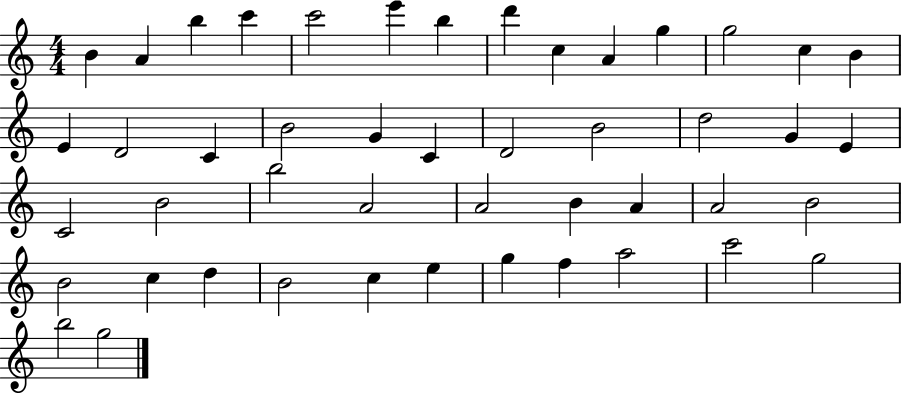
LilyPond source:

{
  \clef treble
  \numericTimeSignature
  \time 4/4
  \key c \major
  b'4 a'4 b''4 c'''4 | c'''2 e'''4 b''4 | d'''4 c''4 a'4 g''4 | g''2 c''4 b'4 | \break e'4 d'2 c'4 | b'2 g'4 c'4 | d'2 b'2 | d''2 g'4 e'4 | \break c'2 b'2 | b''2 a'2 | a'2 b'4 a'4 | a'2 b'2 | \break b'2 c''4 d''4 | b'2 c''4 e''4 | g''4 f''4 a''2 | c'''2 g''2 | \break b''2 g''2 | \bar "|."
}